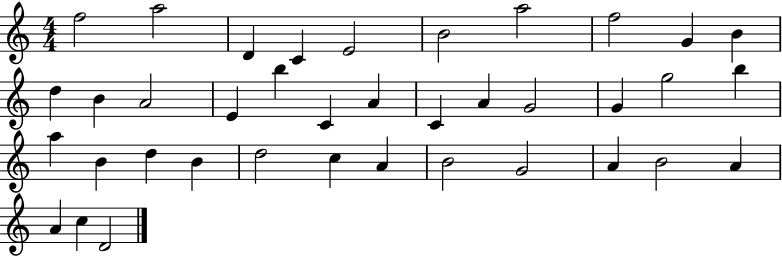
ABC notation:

X:1
T:
M:4/4
L:1/8
K:C
f4 a4 | D2 C2 E4 | B4 a4 | f4 G2 B2 |
d2 B2 A4 | E2 b2 C2 A2 | C2 A2 G4 | G2 g4 b2 |
a2 B2 d2 B2 | d4 c2 A2 | B4 G4 | A2 B4 A2 |
A2 c2 D4 |]